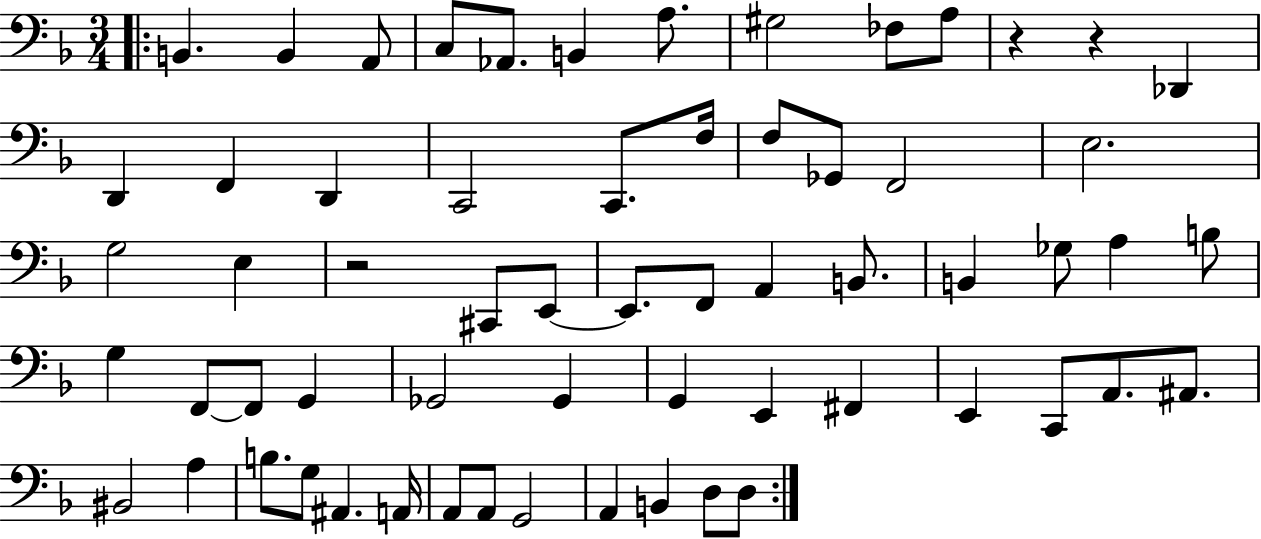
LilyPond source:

{
  \clef bass
  \numericTimeSignature
  \time 3/4
  \key f \major
  \repeat volta 2 { \bar ".|:" b,4. b,4 a,8 | c8 aes,8. b,4 a8. | gis2 fes8 a8 | r4 r4 des,4 | \break d,4 f,4 d,4 | c,2 c,8. f16 | f8 ges,8 f,2 | e2. | \break g2 e4 | r2 cis,8 e,8~ | e,8. f,8 a,4 b,8. | b,4 ges8 a4 b8 | \break g4 f,8~ f,8 g,4 | ges,2 ges,4 | g,4 e,4 fis,4 | e,4 c,8 a,8. ais,8. | \break bis,2 a4 | b8. g8 ais,4. a,16 | a,8 a,8 g,2 | a,4 b,4 d8 d8 | \break }
}